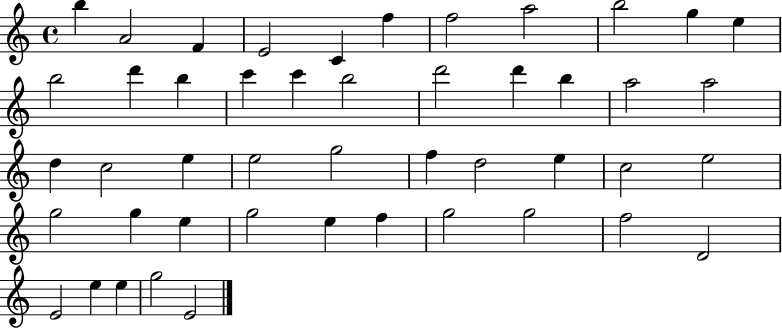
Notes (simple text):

B5/q A4/h F4/q E4/h C4/q F5/q F5/h A5/h B5/h G5/q E5/q B5/h D6/q B5/q C6/q C6/q B5/h D6/h D6/q B5/q A5/h A5/h D5/q C5/h E5/q E5/h G5/h F5/q D5/h E5/q C5/h E5/h G5/h G5/q E5/q G5/h E5/q F5/q G5/h G5/h F5/h D4/h E4/h E5/q E5/q G5/h E4/h